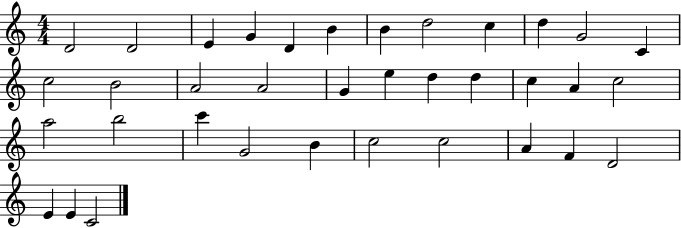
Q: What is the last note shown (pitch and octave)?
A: C4